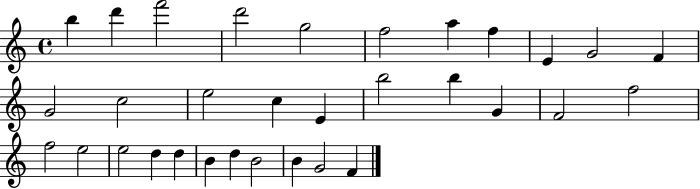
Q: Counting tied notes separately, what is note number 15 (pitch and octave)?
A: C5